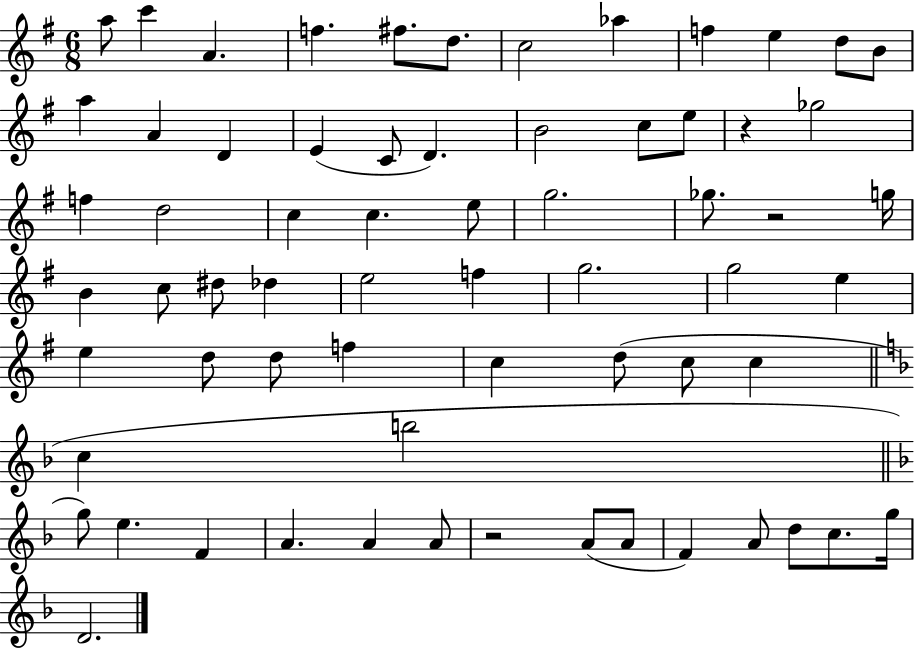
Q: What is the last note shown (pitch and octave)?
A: D4